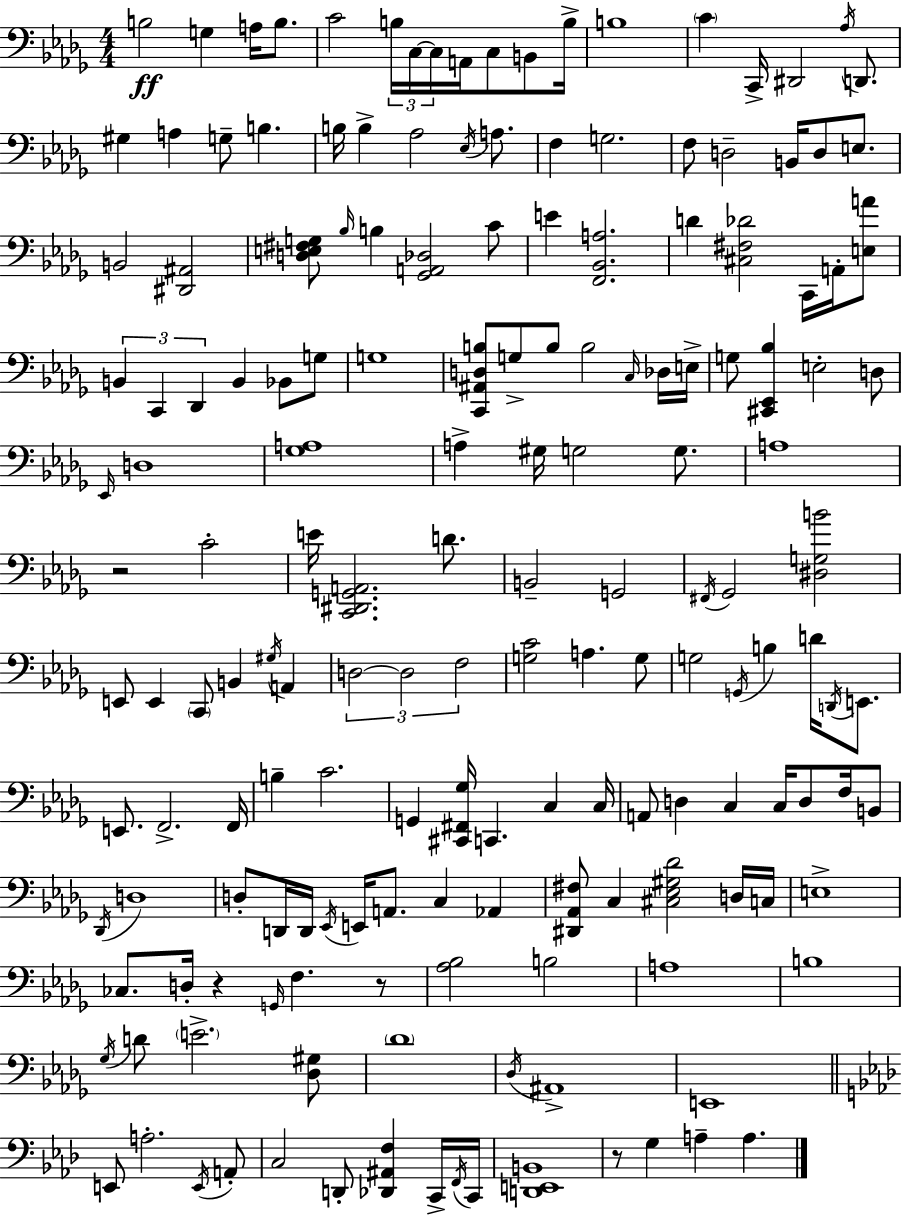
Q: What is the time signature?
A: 4/4